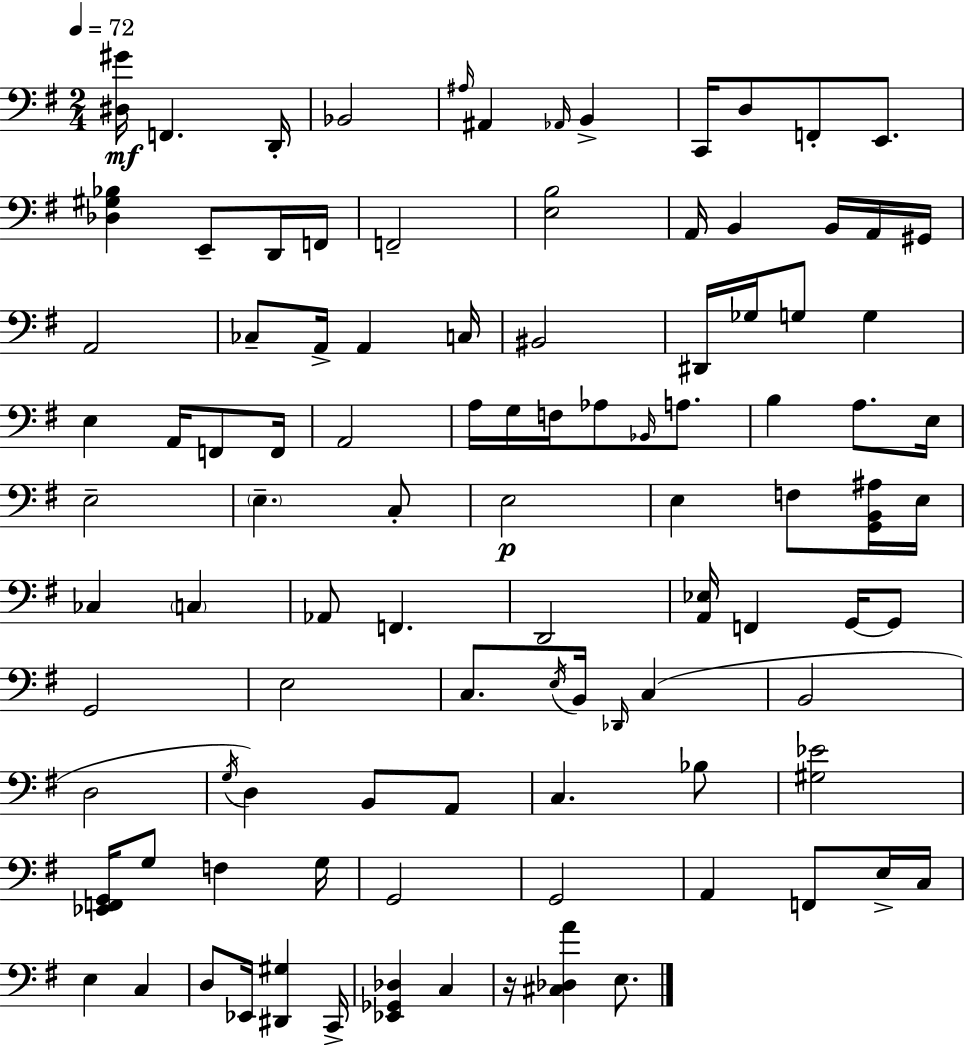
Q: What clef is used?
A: bass